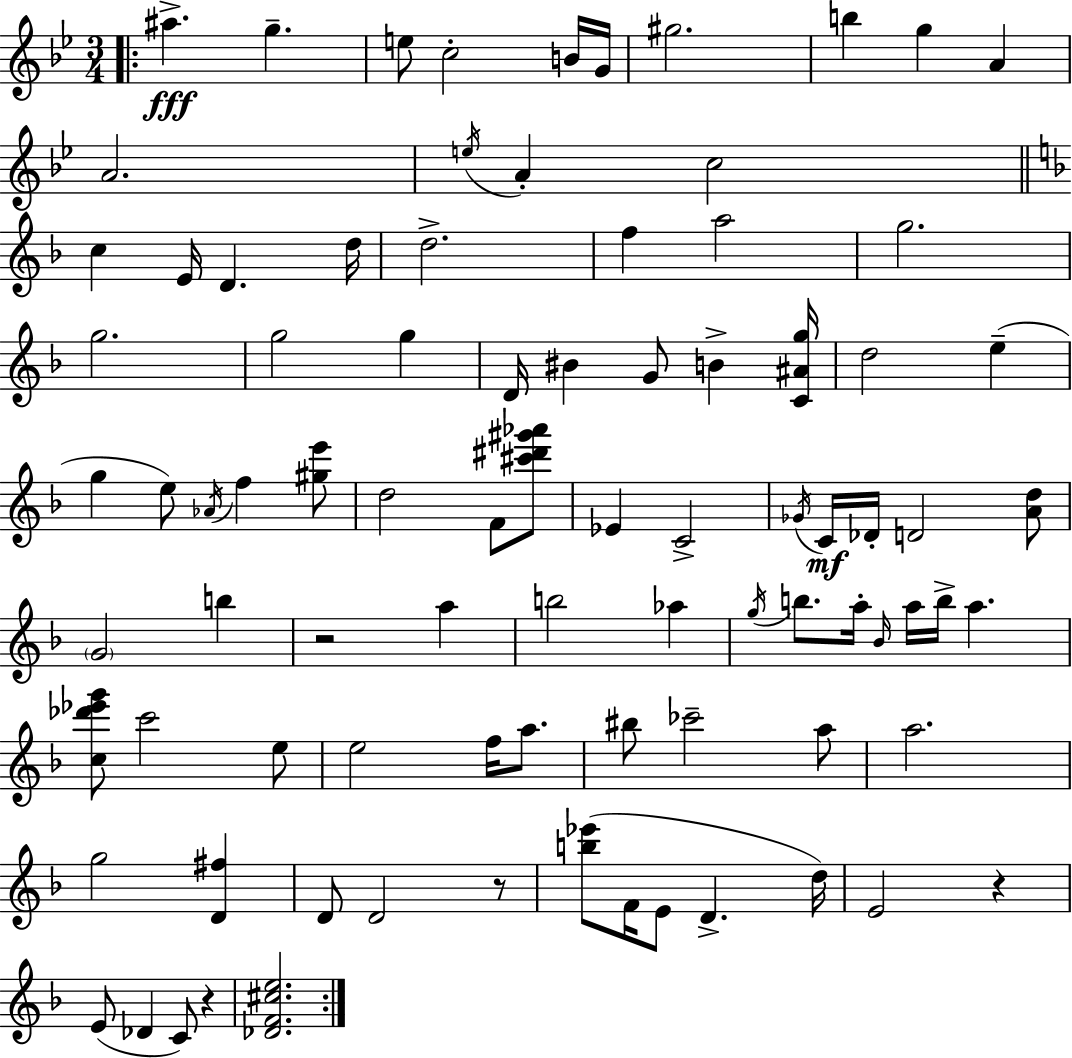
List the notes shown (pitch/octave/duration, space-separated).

A#5/q. G5/q. E5/e C5/h B4/s G4/s G#5/h. B5/q G5/q A4/q A4/h. {E5/s} A4/q C5/h C5/q E4/s D4/q. D5/s D5/h. F5/q A5/h G5/h. G5/h. G5/h G5/q D4/s B#4/q G4/e B4/q [C4,A#4,G5]/s D5/h E5/q G5/q E5/e {Ab4/s} F5/q [G#5,E6]/e D5/h F4/e [C#6,D#6,G#6,Ab6]/e Eb4/q C4/h {Gb4/s} C4/s Db4/s D4/h [A4,D5]/e G4/h B5/q R/h A5/q B5/h Ab5/q {G5/s} B5/e. A5/s {Bb4/s} A5/s B5/s A5/q. [C5,Db6,Eb6,G6]/e C6/h E5/e E5/h F5/s A5/e. B#5/e Cb6/h A5/e A5/h. G5/h [D4,F#5]/q D4/e D4/h R/e [B5,Eb6]/e F4/s E4/e D4/q. D5/s E4/h R/q E4/e Db4/q C4/e R/q [Db4,F4,C#5,E5]/h.